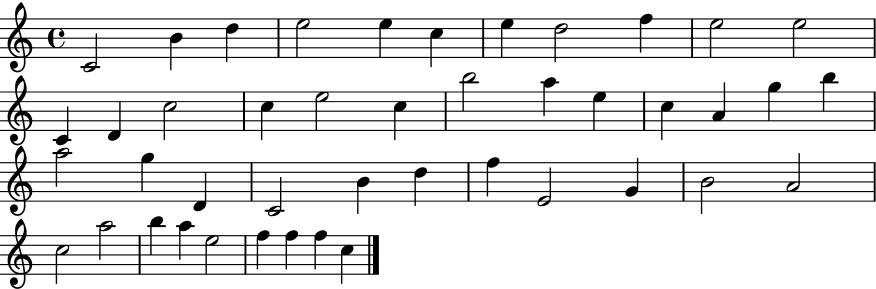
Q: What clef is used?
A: treble